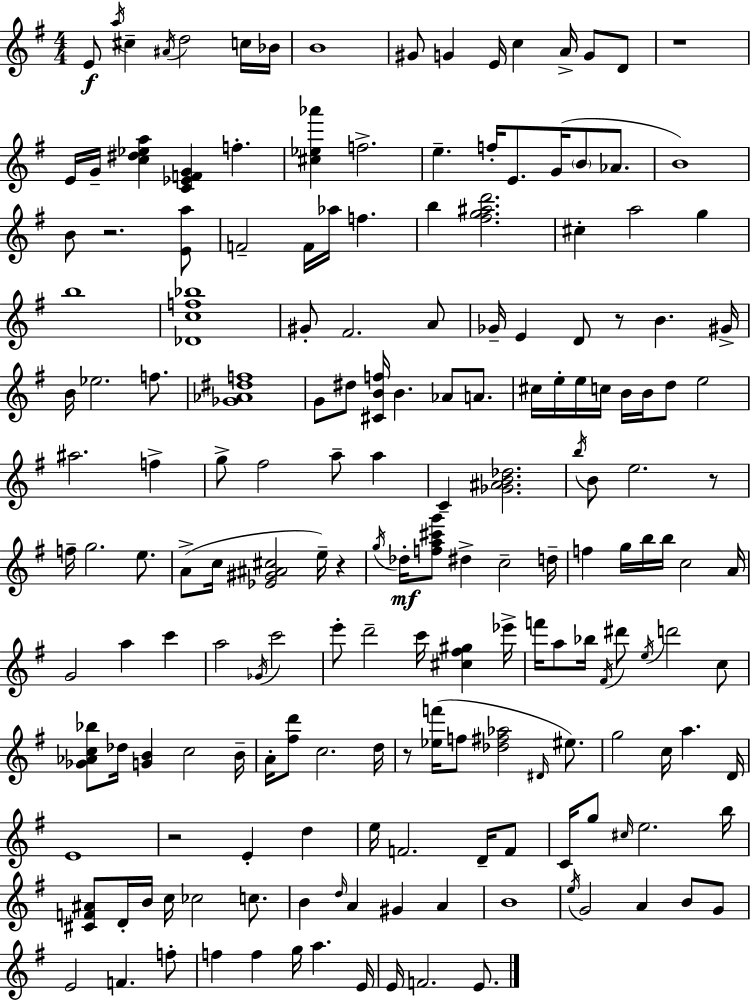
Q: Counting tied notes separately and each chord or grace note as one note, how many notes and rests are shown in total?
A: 182